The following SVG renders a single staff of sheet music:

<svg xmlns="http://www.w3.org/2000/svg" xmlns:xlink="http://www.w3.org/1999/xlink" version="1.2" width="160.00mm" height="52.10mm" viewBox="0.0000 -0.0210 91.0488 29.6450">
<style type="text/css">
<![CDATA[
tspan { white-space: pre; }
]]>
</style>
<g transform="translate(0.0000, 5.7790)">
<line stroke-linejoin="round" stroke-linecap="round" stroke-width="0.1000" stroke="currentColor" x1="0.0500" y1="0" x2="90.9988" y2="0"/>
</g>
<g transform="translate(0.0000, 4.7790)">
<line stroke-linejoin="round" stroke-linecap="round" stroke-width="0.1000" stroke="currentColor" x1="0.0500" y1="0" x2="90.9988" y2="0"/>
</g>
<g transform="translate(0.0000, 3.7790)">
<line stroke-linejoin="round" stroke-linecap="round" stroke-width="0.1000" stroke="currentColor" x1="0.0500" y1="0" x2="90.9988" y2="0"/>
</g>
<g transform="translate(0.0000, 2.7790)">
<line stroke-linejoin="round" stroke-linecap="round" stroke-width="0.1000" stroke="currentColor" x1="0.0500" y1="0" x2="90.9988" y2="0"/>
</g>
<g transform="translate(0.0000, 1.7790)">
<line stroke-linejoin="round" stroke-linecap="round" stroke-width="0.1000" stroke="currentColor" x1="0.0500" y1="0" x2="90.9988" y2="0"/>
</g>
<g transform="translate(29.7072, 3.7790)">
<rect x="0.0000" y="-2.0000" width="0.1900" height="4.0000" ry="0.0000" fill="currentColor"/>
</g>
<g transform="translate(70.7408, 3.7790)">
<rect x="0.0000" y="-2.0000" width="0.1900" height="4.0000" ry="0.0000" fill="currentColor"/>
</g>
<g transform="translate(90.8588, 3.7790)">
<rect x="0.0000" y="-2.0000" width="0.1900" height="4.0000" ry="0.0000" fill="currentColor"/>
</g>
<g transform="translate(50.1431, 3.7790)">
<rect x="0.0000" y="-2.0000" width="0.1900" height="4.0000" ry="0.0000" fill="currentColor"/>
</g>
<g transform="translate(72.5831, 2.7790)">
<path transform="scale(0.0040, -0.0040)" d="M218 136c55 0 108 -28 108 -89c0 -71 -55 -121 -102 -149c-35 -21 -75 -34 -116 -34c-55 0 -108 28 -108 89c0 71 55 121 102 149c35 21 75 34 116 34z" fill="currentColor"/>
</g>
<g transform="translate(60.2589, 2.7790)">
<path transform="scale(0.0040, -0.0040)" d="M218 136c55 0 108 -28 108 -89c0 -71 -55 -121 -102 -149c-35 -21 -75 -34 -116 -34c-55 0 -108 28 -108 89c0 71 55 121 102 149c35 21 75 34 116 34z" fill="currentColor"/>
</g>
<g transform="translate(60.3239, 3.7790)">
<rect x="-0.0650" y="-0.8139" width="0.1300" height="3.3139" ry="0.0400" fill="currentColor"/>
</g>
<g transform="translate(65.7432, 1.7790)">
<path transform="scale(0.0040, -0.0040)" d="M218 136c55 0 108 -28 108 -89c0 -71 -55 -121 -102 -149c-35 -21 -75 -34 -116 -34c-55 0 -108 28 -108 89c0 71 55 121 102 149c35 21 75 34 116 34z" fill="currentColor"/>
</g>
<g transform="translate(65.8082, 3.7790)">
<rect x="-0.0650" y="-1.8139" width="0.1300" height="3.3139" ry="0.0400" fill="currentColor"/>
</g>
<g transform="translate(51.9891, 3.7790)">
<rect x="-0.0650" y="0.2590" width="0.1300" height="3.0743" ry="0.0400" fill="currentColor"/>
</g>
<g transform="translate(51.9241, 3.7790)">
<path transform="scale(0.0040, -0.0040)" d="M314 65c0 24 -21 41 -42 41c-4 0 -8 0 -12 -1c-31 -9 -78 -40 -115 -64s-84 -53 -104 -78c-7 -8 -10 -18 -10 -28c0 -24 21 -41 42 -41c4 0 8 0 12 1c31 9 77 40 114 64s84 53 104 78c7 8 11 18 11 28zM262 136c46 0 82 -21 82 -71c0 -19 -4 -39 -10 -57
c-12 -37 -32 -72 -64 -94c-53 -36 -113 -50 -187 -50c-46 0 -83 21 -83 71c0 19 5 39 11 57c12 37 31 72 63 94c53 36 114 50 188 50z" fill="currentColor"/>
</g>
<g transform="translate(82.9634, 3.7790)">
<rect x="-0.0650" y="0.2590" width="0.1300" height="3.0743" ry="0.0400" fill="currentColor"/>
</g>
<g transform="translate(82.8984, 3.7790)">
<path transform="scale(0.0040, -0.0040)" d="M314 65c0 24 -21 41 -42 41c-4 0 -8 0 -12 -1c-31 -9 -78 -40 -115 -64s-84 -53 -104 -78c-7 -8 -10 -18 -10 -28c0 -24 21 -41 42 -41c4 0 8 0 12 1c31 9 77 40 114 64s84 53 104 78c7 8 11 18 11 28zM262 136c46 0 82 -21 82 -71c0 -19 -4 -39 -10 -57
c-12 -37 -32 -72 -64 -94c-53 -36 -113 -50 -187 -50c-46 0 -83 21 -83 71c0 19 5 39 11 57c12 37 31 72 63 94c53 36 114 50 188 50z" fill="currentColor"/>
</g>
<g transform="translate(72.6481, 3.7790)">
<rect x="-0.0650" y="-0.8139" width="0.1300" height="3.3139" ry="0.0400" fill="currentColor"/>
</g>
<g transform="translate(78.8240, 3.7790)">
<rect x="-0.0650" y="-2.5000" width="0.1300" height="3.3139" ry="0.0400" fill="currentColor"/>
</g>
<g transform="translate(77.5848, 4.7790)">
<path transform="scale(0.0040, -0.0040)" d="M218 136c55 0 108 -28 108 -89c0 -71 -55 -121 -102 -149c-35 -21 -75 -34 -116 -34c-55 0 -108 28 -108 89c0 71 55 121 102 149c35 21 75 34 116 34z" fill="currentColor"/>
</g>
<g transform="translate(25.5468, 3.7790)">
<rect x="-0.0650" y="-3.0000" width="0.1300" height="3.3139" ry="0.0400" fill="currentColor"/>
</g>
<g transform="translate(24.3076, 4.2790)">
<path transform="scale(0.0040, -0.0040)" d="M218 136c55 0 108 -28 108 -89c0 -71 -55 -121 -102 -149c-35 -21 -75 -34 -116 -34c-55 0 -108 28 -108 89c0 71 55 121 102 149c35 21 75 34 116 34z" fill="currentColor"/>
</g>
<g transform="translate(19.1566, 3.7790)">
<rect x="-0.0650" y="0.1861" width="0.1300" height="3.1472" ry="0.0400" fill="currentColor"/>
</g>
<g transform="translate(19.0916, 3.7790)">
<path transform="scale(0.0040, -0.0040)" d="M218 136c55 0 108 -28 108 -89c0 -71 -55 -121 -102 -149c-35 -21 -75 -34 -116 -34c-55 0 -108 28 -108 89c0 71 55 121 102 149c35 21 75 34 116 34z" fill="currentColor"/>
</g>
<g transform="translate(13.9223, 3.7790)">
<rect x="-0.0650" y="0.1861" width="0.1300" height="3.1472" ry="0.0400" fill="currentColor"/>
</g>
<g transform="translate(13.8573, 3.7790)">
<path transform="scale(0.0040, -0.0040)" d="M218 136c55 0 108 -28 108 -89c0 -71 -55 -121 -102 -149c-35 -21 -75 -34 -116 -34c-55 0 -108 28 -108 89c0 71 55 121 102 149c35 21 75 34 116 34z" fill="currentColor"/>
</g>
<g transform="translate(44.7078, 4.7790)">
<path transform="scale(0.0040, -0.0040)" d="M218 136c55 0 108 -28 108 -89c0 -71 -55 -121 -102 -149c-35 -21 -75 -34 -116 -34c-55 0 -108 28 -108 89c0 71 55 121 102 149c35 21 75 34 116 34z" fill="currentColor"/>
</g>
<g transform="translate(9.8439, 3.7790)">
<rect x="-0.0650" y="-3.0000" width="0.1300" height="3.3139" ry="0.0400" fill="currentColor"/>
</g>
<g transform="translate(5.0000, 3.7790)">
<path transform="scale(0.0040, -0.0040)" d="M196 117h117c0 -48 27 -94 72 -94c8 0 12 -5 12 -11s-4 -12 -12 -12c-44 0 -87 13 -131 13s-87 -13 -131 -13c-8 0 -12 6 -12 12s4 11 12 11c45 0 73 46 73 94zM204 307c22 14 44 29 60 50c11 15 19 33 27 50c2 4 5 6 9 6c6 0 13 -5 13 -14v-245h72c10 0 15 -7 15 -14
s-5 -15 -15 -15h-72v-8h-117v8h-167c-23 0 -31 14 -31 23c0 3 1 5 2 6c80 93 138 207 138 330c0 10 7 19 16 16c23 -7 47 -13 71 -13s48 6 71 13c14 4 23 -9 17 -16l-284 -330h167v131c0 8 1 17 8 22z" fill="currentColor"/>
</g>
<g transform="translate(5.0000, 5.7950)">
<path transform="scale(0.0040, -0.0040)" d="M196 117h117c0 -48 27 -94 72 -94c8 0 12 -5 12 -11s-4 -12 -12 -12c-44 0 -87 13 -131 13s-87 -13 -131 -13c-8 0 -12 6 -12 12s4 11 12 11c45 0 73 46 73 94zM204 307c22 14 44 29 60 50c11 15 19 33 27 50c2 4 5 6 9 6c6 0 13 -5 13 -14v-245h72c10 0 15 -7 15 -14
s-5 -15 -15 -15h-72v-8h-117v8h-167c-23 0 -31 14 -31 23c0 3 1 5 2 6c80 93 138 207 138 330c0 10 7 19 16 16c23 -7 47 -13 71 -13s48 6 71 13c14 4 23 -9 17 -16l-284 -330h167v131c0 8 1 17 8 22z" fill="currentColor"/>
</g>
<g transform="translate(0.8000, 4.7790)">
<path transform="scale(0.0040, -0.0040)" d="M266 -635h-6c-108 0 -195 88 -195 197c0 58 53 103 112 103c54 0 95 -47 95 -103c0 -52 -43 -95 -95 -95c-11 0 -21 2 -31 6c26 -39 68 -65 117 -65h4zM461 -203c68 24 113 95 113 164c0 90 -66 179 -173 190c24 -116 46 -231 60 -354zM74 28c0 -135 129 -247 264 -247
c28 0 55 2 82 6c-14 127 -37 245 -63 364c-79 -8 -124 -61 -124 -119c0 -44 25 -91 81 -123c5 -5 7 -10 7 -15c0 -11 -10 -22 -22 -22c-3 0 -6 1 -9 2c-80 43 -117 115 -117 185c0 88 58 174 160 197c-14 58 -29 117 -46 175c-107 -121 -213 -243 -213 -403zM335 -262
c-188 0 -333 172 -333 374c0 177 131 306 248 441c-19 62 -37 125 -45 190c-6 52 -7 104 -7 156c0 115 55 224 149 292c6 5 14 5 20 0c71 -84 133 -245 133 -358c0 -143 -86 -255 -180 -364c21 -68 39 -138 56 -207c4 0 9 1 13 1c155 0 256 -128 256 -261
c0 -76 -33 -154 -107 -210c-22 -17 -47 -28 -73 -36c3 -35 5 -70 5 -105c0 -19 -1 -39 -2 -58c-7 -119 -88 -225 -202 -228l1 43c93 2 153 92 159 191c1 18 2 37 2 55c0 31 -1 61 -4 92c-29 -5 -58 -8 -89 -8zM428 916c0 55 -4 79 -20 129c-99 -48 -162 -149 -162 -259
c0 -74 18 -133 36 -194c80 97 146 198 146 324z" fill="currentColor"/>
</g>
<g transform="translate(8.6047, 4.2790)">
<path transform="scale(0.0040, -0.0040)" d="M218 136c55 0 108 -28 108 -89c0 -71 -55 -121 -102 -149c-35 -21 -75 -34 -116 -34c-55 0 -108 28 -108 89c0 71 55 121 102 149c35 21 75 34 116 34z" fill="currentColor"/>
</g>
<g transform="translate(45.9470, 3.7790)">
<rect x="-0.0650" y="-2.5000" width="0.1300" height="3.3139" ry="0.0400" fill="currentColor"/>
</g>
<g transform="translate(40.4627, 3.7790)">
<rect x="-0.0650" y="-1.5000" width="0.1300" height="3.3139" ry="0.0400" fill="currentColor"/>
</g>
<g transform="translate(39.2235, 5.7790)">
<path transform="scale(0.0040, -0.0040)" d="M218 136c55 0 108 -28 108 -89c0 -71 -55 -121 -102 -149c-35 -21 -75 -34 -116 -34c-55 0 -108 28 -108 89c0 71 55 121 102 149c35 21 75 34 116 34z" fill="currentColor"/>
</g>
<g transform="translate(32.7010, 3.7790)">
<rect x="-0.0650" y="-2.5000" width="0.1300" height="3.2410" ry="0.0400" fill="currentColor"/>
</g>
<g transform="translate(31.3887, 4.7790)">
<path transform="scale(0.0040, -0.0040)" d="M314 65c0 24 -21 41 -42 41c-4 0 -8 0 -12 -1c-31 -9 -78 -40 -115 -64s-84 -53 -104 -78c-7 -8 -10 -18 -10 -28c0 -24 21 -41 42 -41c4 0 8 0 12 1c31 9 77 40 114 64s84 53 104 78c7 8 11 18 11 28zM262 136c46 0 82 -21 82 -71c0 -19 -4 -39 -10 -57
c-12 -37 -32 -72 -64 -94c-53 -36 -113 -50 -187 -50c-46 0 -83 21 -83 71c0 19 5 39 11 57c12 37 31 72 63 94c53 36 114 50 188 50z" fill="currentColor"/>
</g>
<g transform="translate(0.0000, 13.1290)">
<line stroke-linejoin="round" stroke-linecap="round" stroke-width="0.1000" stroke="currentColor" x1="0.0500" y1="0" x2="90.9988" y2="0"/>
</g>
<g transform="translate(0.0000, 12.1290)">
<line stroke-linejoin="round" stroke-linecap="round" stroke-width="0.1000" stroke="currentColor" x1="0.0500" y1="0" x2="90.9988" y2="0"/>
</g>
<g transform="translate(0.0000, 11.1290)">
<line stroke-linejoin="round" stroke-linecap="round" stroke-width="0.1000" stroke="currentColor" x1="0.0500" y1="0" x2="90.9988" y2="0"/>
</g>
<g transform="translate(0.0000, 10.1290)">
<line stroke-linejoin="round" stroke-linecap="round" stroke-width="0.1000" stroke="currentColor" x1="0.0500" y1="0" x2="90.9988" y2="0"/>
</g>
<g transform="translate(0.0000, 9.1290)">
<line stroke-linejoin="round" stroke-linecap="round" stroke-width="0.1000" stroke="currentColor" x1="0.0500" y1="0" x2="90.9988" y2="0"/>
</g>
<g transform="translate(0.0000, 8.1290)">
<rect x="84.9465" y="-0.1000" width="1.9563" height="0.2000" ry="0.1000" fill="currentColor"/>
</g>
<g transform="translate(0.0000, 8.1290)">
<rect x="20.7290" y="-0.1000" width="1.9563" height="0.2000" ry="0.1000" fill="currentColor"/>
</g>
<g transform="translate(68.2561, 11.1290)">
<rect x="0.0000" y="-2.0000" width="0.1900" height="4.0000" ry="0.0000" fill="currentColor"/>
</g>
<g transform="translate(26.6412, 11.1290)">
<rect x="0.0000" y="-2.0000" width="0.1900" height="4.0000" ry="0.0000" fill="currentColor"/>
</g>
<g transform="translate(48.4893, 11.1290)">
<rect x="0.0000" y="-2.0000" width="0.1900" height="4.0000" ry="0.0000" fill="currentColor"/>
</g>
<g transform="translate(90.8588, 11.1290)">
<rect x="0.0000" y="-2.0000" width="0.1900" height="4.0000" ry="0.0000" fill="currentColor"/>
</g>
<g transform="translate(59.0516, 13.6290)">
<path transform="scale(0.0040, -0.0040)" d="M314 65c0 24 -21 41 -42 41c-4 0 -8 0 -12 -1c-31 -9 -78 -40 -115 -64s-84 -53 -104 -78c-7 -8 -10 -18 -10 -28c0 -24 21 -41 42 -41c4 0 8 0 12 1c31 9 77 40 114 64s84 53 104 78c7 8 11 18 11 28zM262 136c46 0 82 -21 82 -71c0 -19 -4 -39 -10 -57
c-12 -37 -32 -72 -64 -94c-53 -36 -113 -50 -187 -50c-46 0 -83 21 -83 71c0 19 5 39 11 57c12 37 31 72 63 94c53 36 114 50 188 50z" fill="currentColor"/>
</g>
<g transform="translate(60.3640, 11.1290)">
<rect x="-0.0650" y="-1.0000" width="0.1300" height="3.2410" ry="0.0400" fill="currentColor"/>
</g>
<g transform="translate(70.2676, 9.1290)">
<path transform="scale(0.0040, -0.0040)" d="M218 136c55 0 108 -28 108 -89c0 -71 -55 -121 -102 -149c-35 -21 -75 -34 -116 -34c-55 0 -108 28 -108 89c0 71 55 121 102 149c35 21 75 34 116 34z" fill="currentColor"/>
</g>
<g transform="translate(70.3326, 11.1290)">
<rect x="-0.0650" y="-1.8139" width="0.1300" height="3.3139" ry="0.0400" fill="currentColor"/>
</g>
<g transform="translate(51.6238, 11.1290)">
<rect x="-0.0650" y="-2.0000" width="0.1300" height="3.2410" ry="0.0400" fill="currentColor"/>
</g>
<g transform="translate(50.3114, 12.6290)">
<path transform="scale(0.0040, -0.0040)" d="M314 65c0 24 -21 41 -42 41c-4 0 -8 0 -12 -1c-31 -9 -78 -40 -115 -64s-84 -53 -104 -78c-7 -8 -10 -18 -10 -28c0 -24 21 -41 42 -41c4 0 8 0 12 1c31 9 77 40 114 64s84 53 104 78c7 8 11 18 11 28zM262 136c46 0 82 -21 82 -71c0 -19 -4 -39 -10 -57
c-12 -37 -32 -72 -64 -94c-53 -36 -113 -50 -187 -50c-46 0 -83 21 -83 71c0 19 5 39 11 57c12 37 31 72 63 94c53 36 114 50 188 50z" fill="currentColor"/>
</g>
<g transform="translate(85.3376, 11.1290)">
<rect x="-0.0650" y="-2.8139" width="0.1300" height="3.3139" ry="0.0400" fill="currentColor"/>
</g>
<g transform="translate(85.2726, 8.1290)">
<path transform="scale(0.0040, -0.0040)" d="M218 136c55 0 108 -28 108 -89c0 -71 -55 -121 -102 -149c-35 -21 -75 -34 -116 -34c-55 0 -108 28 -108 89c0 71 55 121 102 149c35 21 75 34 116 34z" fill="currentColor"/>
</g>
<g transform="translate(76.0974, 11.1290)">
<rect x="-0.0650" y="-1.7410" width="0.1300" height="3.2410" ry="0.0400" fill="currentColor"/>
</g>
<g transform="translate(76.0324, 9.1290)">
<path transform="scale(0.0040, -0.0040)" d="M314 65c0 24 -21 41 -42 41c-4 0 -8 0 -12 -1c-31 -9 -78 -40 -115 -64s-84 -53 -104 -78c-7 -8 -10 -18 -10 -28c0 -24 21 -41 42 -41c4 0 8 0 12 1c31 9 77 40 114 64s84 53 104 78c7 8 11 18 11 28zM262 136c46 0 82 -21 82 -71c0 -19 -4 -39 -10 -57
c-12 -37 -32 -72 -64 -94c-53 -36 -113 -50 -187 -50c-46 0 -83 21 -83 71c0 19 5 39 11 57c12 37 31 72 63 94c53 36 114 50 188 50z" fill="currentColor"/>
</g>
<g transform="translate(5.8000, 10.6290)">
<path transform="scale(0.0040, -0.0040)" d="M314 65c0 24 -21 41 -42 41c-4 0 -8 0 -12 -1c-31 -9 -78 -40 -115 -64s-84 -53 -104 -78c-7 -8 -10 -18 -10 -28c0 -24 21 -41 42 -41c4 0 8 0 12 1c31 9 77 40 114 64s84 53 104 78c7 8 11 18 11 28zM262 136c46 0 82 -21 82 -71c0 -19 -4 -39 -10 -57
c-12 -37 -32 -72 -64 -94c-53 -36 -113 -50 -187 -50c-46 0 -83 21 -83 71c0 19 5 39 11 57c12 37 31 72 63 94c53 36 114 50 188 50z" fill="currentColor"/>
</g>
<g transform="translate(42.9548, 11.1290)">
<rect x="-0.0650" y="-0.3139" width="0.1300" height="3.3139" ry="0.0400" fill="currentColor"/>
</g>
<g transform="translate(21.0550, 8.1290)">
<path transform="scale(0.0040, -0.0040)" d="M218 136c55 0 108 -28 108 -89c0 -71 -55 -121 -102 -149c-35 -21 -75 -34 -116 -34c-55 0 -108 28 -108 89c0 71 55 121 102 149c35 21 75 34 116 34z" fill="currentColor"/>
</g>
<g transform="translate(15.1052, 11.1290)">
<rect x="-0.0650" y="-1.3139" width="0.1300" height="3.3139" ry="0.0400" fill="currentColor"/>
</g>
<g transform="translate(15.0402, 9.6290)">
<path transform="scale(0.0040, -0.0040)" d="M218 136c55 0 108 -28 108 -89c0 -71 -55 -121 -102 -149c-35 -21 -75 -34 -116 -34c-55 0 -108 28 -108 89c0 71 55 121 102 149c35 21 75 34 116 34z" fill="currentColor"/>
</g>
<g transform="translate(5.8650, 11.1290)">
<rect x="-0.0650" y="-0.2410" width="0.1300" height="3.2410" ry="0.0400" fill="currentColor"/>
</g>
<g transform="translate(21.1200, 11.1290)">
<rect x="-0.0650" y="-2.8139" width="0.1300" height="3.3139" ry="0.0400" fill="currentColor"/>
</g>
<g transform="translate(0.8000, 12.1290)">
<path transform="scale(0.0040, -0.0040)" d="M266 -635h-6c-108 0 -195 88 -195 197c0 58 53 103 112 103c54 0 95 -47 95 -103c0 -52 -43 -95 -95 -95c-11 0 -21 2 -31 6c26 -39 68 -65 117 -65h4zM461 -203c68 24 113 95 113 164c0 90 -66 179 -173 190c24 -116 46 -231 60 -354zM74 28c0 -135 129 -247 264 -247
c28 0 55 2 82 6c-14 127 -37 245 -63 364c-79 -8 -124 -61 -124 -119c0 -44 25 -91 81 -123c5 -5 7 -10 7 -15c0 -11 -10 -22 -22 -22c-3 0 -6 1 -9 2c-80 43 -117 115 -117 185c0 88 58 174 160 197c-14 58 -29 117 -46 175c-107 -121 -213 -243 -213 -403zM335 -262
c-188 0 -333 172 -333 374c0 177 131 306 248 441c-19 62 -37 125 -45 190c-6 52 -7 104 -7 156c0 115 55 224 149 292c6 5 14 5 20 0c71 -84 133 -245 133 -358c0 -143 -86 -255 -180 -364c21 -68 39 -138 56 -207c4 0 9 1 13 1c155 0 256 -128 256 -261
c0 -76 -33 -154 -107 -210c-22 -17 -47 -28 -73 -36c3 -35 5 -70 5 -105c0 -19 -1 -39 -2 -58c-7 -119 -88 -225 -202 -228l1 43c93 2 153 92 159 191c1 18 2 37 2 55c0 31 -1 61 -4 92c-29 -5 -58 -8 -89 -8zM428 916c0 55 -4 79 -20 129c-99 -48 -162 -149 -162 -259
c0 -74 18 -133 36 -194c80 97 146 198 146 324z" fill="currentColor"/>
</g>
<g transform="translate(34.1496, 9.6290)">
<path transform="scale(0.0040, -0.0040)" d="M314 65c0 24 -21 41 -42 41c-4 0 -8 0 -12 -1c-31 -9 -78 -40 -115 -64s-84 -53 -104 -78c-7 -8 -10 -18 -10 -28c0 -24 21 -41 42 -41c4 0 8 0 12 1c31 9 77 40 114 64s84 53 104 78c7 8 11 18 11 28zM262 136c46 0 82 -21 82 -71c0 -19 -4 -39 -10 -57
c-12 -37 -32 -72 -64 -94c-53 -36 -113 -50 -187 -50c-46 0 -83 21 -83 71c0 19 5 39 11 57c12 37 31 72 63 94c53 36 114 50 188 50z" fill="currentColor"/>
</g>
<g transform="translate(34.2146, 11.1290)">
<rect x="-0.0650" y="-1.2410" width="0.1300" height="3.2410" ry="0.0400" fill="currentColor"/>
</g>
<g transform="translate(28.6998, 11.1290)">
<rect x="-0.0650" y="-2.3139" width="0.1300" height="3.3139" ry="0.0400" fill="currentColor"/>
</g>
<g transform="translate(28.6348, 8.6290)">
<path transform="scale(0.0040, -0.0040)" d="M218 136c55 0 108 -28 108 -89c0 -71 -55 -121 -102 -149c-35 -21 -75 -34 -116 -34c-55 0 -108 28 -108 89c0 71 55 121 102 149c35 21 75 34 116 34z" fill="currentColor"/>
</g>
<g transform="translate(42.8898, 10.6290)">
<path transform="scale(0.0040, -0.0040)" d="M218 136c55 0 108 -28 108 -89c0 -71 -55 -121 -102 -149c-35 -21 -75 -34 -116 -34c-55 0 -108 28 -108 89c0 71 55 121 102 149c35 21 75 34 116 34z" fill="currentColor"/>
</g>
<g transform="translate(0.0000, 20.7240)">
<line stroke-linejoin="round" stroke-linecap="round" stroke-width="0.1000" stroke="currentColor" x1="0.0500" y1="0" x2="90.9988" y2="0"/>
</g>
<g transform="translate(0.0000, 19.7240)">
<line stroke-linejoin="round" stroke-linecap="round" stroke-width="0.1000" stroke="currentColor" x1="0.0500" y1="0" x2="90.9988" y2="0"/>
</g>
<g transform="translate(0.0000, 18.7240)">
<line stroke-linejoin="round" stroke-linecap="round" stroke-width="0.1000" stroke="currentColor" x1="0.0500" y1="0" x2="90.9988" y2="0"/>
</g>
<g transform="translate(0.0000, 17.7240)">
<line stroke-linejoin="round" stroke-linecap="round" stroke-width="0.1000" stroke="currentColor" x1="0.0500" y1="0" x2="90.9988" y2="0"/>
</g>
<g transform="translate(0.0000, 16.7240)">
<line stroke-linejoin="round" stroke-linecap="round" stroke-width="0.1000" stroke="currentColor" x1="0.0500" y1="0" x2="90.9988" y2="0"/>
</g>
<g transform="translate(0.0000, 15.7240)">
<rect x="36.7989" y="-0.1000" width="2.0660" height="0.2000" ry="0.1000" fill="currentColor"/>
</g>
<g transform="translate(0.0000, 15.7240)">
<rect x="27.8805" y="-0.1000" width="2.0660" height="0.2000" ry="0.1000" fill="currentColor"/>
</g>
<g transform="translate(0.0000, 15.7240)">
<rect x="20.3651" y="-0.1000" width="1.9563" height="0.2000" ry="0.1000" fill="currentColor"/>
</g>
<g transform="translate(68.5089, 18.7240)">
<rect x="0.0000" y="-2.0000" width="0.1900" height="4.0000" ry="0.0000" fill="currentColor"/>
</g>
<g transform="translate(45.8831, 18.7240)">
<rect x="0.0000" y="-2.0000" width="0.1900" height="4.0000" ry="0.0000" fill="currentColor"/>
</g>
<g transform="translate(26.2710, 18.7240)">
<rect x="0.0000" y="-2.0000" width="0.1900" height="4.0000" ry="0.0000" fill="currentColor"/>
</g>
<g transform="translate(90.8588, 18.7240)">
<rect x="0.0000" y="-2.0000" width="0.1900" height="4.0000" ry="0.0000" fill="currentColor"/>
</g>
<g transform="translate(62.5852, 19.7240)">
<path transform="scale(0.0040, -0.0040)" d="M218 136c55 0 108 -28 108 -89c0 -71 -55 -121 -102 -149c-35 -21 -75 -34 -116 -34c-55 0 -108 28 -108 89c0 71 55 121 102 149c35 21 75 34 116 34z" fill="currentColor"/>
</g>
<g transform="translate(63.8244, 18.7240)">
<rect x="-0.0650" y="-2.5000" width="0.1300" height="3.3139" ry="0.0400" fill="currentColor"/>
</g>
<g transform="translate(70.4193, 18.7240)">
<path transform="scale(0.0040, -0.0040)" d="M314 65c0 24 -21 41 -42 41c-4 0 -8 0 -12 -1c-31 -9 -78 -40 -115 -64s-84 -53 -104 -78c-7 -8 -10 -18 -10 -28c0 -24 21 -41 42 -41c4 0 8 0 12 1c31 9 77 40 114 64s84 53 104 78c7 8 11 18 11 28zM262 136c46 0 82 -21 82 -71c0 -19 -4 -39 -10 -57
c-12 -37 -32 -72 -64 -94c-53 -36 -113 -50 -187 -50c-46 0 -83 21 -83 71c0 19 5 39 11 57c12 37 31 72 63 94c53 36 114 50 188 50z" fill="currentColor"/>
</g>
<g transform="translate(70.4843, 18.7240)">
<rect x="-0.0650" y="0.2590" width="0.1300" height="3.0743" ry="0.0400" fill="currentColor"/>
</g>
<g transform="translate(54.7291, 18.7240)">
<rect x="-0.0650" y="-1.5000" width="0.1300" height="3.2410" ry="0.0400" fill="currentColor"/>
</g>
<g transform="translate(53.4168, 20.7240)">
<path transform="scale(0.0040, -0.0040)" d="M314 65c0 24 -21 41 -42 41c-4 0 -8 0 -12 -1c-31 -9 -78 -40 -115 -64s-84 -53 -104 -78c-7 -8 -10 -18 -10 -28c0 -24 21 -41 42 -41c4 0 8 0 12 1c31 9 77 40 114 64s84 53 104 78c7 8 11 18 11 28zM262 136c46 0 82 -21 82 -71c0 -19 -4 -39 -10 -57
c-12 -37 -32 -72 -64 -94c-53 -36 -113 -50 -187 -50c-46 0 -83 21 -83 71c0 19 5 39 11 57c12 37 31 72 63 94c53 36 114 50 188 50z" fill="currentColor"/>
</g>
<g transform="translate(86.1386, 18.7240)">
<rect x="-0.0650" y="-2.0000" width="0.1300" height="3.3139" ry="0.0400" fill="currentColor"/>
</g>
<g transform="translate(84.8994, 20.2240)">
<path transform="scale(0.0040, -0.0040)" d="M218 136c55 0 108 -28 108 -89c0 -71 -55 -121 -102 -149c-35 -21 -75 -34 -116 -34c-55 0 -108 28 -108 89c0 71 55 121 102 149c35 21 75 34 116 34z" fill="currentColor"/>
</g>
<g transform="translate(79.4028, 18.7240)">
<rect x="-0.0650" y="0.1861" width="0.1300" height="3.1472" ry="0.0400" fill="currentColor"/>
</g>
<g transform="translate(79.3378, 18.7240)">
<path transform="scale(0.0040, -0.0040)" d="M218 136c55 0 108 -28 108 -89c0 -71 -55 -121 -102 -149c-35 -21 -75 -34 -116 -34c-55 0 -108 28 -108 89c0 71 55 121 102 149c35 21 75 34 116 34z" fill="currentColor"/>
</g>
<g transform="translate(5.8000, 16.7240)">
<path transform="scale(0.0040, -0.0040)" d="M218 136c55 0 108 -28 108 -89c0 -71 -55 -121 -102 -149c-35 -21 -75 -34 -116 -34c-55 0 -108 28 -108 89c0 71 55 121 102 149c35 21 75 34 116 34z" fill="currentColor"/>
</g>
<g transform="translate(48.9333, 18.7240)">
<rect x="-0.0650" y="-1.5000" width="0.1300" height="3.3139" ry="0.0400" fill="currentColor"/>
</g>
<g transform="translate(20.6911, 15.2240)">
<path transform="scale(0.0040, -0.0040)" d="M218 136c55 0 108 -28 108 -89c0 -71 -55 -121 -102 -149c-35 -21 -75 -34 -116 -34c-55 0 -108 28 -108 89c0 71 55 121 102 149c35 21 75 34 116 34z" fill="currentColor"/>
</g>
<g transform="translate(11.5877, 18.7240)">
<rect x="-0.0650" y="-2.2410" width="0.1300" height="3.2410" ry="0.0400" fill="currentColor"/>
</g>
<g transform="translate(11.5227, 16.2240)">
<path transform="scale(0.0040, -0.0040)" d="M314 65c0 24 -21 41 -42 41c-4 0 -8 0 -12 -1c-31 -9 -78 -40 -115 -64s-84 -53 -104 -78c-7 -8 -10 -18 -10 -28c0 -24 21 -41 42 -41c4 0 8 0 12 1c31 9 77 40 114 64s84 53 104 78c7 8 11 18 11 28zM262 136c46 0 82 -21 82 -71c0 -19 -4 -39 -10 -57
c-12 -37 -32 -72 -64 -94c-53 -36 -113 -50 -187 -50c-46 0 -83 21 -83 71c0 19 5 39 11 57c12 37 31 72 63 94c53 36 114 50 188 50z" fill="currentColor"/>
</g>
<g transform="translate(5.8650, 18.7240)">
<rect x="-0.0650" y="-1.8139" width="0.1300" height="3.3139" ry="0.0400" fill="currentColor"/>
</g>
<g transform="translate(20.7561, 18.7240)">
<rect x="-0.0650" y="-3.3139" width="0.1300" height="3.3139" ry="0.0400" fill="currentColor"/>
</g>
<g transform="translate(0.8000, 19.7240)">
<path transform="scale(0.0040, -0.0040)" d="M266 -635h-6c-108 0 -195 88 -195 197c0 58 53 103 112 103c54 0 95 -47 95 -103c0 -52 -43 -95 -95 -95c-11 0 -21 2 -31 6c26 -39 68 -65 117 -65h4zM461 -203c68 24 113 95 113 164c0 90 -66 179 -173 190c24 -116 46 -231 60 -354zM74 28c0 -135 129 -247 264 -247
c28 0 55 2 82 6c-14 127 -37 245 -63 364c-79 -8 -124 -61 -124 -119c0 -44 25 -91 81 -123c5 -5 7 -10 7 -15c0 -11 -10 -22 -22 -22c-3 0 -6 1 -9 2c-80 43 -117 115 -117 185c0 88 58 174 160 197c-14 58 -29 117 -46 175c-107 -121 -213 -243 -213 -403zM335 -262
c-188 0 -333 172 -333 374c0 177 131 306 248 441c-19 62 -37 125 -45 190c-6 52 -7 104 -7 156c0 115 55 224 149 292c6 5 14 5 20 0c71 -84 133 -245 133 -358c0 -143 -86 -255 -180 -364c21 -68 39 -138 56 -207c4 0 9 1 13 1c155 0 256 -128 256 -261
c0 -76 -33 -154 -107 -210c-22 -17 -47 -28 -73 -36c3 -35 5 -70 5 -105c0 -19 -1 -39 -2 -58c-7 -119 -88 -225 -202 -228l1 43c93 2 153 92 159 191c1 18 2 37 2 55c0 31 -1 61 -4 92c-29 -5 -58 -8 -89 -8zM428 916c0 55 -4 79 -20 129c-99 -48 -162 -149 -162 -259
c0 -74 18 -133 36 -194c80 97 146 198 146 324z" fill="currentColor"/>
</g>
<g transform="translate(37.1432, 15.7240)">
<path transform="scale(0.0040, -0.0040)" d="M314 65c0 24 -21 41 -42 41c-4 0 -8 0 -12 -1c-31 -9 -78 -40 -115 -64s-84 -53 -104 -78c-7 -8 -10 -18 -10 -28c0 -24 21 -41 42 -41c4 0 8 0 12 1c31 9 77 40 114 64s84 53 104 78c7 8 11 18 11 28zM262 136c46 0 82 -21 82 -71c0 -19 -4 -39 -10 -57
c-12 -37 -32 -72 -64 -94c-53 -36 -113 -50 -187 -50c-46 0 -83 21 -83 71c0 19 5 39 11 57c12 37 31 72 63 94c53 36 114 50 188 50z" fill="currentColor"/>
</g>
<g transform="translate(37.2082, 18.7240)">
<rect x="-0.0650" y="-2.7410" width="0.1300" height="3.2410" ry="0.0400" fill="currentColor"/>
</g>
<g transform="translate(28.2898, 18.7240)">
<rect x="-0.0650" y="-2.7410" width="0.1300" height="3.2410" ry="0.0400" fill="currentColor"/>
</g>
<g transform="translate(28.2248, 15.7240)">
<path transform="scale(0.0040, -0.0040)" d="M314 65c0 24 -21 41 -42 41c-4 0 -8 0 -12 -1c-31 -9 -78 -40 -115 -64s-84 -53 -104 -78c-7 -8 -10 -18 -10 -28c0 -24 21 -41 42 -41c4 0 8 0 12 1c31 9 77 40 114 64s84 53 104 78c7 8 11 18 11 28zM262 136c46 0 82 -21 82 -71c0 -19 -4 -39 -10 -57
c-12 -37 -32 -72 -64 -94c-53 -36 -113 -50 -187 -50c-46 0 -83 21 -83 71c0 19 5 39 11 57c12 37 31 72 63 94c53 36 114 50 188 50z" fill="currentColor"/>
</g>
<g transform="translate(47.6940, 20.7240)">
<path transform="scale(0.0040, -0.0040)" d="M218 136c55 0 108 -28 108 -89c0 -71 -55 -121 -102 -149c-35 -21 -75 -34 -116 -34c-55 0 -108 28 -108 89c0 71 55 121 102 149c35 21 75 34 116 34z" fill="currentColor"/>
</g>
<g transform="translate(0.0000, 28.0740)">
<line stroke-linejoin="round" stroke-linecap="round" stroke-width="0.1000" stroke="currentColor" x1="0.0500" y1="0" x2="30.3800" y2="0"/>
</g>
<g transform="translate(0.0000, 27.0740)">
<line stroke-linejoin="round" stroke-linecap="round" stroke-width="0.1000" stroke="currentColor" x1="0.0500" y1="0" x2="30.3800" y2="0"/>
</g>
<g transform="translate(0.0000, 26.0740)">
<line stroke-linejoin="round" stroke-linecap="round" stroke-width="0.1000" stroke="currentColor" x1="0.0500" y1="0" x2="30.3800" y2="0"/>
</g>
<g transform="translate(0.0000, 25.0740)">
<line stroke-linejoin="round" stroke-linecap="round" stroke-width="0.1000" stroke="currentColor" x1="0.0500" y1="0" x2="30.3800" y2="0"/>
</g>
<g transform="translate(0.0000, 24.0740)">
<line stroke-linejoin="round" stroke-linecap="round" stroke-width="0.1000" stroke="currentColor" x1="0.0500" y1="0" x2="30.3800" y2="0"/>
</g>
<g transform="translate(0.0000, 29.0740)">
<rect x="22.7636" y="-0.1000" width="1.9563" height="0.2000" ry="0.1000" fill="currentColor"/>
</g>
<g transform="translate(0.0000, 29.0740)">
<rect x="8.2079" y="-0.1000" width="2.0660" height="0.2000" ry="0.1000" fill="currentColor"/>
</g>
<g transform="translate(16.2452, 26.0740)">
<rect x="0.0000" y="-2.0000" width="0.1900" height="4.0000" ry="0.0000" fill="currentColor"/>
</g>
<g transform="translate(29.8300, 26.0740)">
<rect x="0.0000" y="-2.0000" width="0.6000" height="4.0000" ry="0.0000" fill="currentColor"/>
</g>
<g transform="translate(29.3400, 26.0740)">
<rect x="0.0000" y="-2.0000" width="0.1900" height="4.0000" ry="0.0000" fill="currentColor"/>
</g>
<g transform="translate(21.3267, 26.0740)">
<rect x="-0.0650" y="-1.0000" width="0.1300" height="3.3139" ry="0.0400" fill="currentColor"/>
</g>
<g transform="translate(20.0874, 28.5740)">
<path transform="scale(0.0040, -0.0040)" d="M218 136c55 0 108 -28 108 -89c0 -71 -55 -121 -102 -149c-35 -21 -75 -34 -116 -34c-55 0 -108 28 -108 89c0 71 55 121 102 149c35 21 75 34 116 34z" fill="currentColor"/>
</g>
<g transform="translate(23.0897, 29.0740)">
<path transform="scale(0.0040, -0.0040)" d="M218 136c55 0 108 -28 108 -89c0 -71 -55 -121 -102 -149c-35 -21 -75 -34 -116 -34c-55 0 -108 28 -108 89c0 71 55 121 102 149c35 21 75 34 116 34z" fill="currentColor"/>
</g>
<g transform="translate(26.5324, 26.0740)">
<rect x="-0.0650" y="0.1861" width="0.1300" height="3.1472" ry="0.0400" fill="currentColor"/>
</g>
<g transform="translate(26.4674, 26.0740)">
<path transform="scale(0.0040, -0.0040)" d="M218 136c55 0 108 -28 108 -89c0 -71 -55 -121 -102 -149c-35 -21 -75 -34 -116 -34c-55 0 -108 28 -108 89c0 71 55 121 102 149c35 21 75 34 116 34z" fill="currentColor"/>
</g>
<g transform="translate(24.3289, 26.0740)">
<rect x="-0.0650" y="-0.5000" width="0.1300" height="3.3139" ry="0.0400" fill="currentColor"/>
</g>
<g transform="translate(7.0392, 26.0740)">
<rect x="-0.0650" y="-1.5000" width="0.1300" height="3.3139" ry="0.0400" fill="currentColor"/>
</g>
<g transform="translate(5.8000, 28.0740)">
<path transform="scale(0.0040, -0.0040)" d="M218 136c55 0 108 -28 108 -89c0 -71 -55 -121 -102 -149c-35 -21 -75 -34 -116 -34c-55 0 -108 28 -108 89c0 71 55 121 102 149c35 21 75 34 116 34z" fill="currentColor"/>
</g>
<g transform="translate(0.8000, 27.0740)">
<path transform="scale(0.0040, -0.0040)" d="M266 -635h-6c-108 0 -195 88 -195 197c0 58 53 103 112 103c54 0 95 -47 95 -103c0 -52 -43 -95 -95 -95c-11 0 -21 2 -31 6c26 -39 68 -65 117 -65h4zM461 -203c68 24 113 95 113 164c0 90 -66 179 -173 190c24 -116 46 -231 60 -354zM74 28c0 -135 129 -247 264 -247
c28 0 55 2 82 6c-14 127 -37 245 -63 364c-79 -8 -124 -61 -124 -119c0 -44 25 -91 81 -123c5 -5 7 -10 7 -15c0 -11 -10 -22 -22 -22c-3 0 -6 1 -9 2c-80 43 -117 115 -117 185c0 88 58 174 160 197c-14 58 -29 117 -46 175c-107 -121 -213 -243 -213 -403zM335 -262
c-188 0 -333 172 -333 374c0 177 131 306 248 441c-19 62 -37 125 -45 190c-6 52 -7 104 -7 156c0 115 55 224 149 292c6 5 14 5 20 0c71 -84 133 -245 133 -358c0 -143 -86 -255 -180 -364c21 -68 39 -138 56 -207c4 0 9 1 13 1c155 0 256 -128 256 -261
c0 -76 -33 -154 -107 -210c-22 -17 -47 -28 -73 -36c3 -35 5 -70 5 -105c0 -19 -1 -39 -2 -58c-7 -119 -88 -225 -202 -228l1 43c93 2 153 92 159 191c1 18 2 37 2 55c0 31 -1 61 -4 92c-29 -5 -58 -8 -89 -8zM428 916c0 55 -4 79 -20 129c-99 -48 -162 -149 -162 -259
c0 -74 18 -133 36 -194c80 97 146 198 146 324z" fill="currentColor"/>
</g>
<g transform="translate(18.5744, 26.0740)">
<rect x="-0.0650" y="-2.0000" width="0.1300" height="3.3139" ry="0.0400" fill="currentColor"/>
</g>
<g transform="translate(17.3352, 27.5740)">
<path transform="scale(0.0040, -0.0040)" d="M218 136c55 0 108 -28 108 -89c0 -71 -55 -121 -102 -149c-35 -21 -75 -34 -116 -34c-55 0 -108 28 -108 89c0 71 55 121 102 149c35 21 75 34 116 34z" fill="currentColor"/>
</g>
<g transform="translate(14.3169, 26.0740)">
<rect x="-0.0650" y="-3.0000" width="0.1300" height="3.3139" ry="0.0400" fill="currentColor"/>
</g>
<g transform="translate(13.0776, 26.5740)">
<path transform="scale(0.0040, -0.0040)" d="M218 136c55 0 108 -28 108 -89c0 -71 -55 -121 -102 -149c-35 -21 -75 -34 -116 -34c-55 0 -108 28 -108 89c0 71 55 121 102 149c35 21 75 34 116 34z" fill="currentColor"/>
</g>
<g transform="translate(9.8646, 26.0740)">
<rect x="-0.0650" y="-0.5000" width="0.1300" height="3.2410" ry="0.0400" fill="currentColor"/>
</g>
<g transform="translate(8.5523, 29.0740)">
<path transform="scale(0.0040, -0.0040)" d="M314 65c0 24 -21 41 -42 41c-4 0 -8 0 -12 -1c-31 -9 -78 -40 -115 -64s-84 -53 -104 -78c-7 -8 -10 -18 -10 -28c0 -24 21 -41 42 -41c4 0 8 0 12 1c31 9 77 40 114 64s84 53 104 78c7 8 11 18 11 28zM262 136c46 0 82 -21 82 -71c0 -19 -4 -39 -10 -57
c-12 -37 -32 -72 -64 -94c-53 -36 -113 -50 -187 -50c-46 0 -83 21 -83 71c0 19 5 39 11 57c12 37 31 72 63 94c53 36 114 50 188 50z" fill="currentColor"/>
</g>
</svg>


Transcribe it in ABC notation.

X:1
T:
M:4/4
L:1/8
K:C
A2 B2 B2 A2 | G4 E2 G2 | B4 d2 f2 | d2 G2 B4 |
c4 e2 a2 | g2 e4 c2 | F4 D4 | f2 f4 a2 |
f2 g4 b2 | a4 a4 | E2 E4 G2 | B4 B2 F2 |
E2 C4 A2 | F2 D2 C2 B2 |]